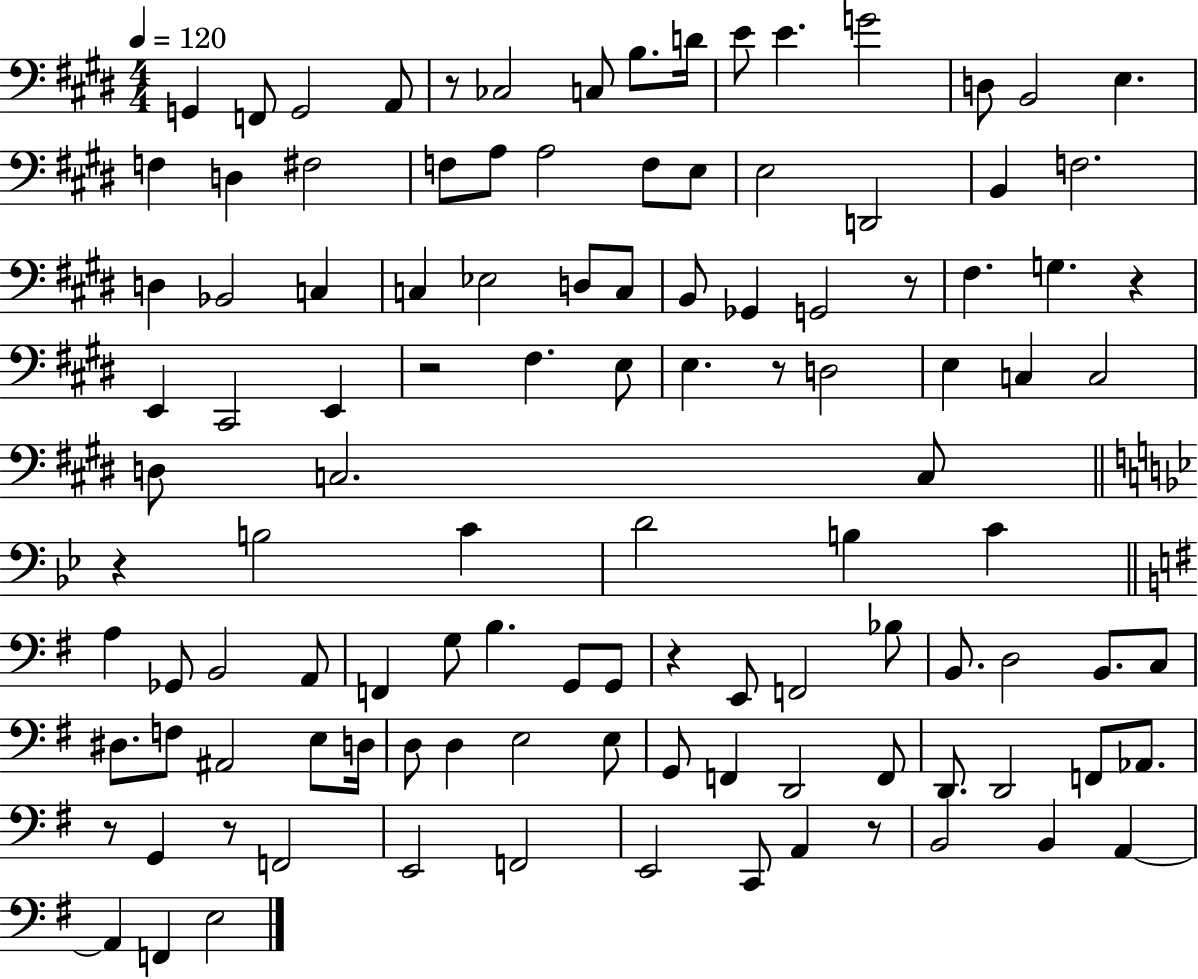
X:1
T:
M:4/4
L:1/8
Q:1/4=120
K:E clef=bass
=G,,2 =F,, =G,,4 A,, | z _C,4 =C, B,3/2 =D/2 | E E3 =G4 | =D, B,,4 E,3 |
=F,2 =D,2 ^F,4 | =F, A, A,4 =F, E, | E,4 =D,,4 | B,,2 =F,6 |
=D,2 _B,,4 =C,2 | =C,2 _E,4 =D, =C, | B,, _G,,2 =G,,4 z | F,3 =G,3 z2 |
E,,2 C,,4 E,,2 | z4 F,3 E, | E,3 z =D,4 | E,2 =C,2 =C,4 |
=D, =C,6 =C, ||
K:Gm clef=bass
z2 =B,4 C2 | D4 =B,2 C2 ||
K:G clef=bass
A,2 _G,, B,,4 A,, | =F,,2 G, B,3 G,, G,, | z2 E,, =F,,4 _B, | B,,3/2 D,4 B,,3/2 C, |
^D,3/2 =F, ^A,,4 E, =D,/2 | D, D,2 E,4 E, | G,, =F,,2 D,,4 =F,, | D,,3/2 D,,4 =F,, _A,,3/2 |
z G,,2 z =F,,4 | E,,4 =F,,4 | E,,4 C,, A,,2 z | B,,4 B,,2 A,,2- |
A,,2 =F,,2 E,4 |]